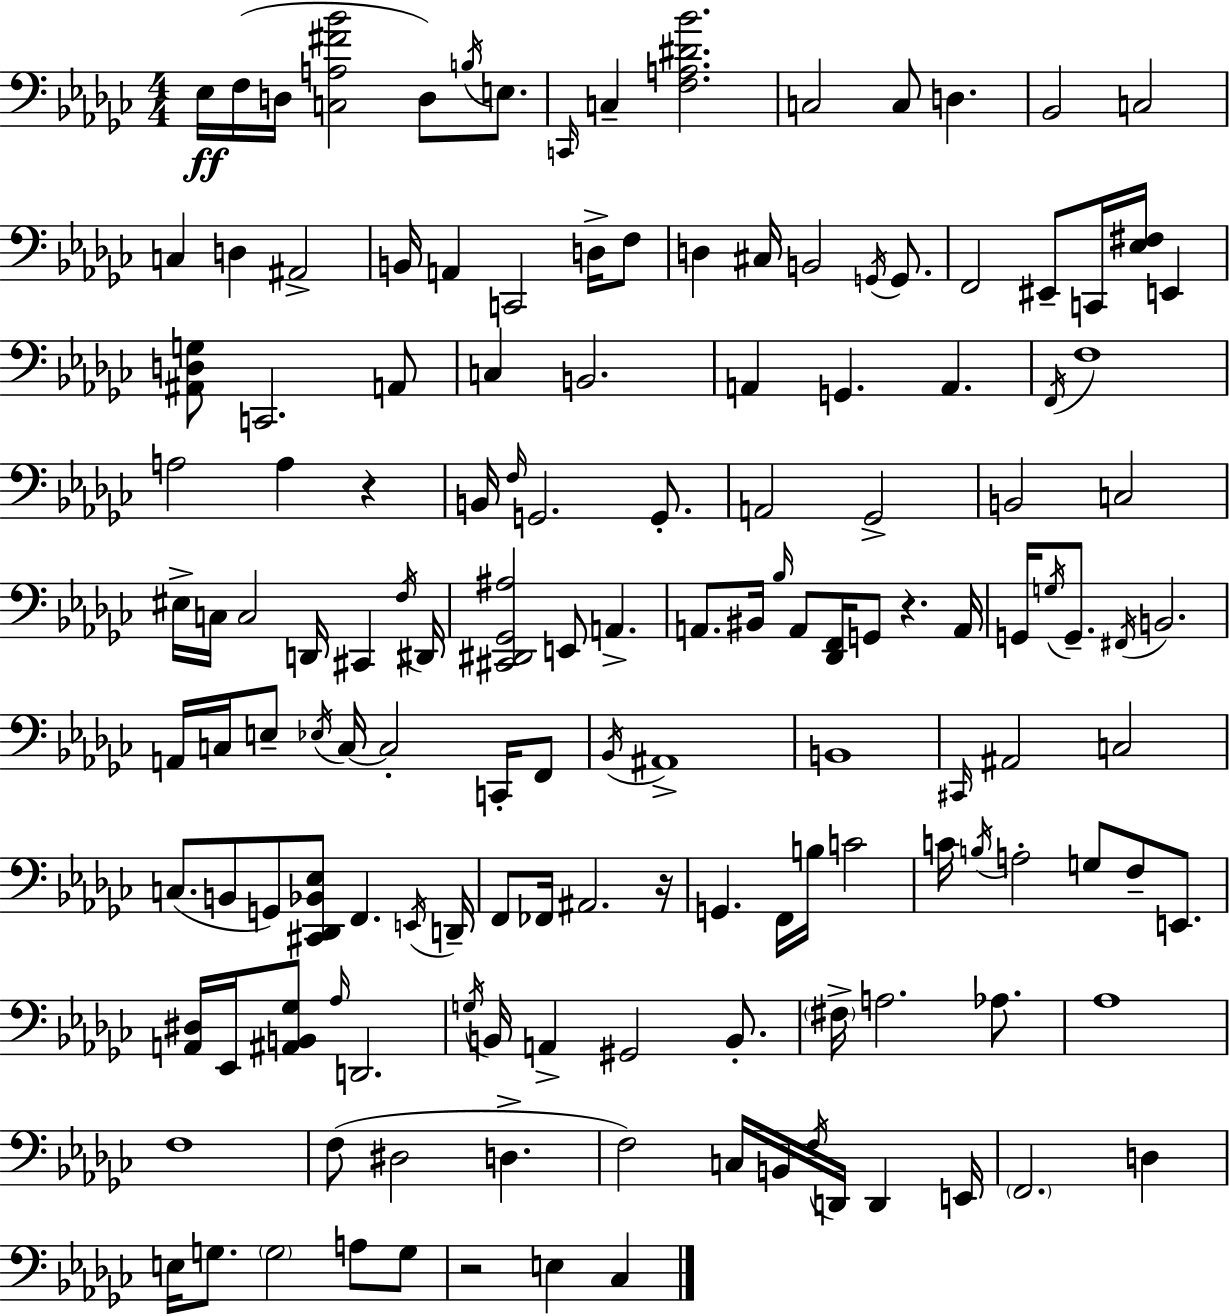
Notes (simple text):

Eb3/s F3/s D3/s [C3,A3,F#4,Bb4]/h D3/e {B3/s} E3/e. {C2/s} C3/q [F3,A3,D#4,Bb4]/h. C3/h C3/e D3/q. Bb2/h C3/h C3/q D3/q A#2/h B2/s A2/q C2/h D3/s F3/e D3/q C#3/s B2/h {G2/s} G2/e. F2/h E#2/e C2/s [Eb3,F#3]/s E2/q [A#2,D3,G3]/e C2/h. A2/e C3/q B2/h. A2/q G2/q. A2/q. {F2/s} F3/w A3/h A3/q R/q B2/s {F3/s} G2/h. G2/e. A2/h Gb2/h B2/h C3/h E#3/s C3/s C3/h D2/s C#2/q {F3/s} D#2/s [C#2,D#2,Gb2,A#3]/h E2/e A2/q. A2/e. B#2/s {Bb3/s} A2/e [Db2,F2]/s G2/e R/q. A2/s G2/s {G3/s} G2/e. {F#2/s} B2/h. A2/s C3/s E3/e {Eb3/s} C3/s C3/h C2/s F2/e {Bb2/s} A#2/w B2/w {C#2/s} A#2/h C3/h C3/e. B2/e G2/e [C#2,Db2,Bb2,Eb3]/e F2/q. {E2/s} D2/s F2/e Fb2/s A#2/h. R/s G2/q. F2/s B3/s C4/h C4/s {B3/s} A3/h G3/e F3/e E2/e. [A2,D#3]/s Eb2/s [A#2,B2,Gb3]/e {Ab3/s} D2/h. {G3/s} B2/s A2/q G#2/h B2/e. F#3/s A3/h. Ab3/e. Ab3/w F3/w F3/e D#3/h D3/q. F3/h C3/s B2/s {F3/s} D2/s D2/q E2/s F2/h. D3/q E3/s G3/e. G3/h A3/e G3/e R/h E3/q Cb3/q